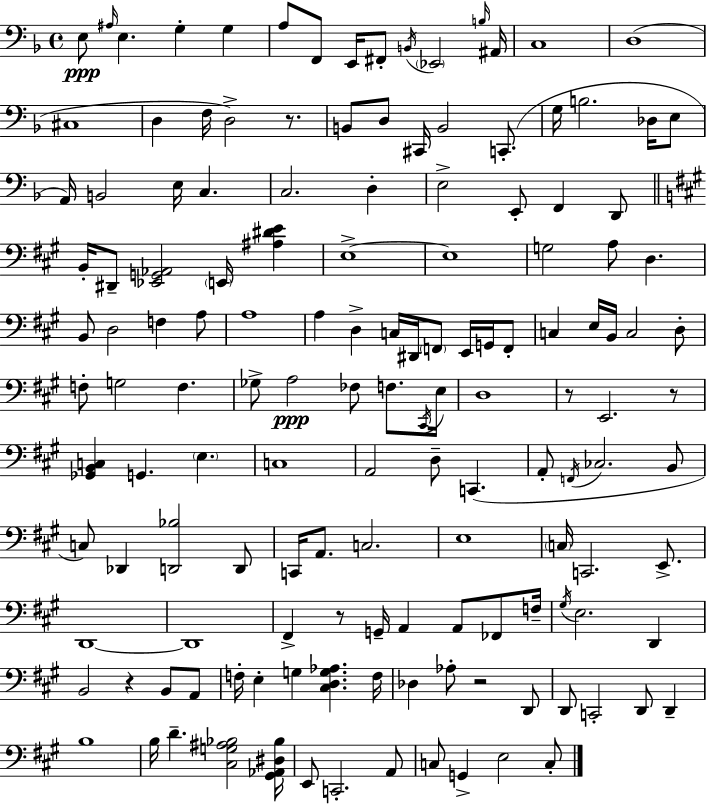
{
  \clef bass
  \time 4/4
  \defaultTimeSignature
  \key d \minor
  e8\ppp \grace { ais16 } e4. g4-. g4 | a8 f,8 e,16 fis,8-. \acciaccatura { b,16 } \parenthesize ees,2 \grace { b16 } ais,16 | c1 | d1( | \break cis1 | d4 f16 d2->) r8. | b,8 d8 cis,16 b,2 c,8.-.( | g16 b2. des16 e8 | \break a,16) b,2 e16 c4. | c2. d4-. | e2-> e,8-. f,4 d,8 | \bar "||" \break \key a \major b,16-. dis,8-- <ees, g, aes,>2 \parenthesize e,16 <ais dis' e'>4 | e1->~ | e1 | g2 a8 d4. | \break b,8 d2 f4 a8 | a1 | a4 d4-> c16 dis,16 \parenthesize f,8 e,16 g,16 f,8-. | c4 e16 b,16 c2 d8-. | \break f8-. g2 f4. | ges8-> a2\ppp fes8 f8. \acciaccatura { cis,16 } e16 | d1 | r8 e,2. r8 | \break <ges, b, c>4 g,4. \parenthesize e4. | c1 | a,2 d8-- c,4.( | a,8-. \acciaccatura { f,16 } ces2. b,8 | \break c8) des,4 <d, bes>2 d,8 | c,16 a,8. c2. | e1 | \parenthesize c16 c,2. e,8.-> | \break d,1~ | d,1 | fis,4-> r8 g,16-- a,4 a,8 fes,8 f16-- | \acciaccatura { gis16 } e2. d,4 | \break b,2 r4 b,8 a,8 | f16-. e4-. g4 <cis d g aes>4. f16 | des4 aes8-. r2 d,8 | d,8 c,2-. d,8 d,4-- | \break b1 | b16 d'4.-- <cis g ais bes>2 <gis, aes, dis bes>16 | e,8 c,2.-. a,8 | c8 g,4-> e2 c8-. | \break \bar "|."
}